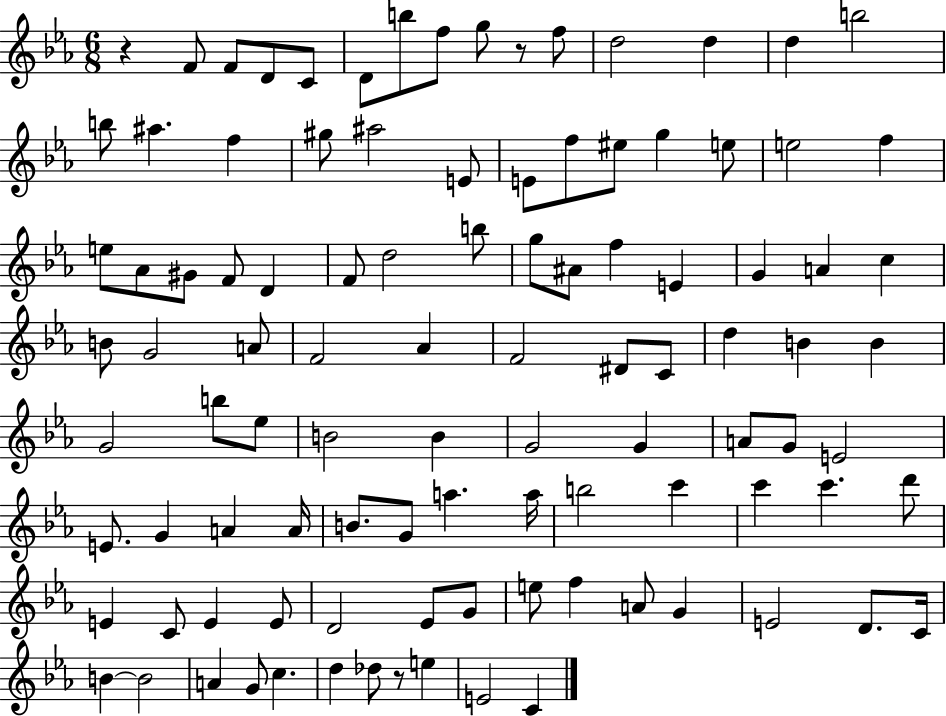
{
  \clef treble
  \numericTimeSignature
  \time 6/8
  \key ees \major
  r4 f'8 f'8 d'8 c'8 | d'8 b''8 f''8 g''8 r8 f''8 | d''2 d''4 | d''4 b''2 | \break b''8 ais''4. f''4 | gis''8 ais''2 e'8 | e'8 f''8 eis''8 g''4 e''8 | e''2 f''4 | \break e''8 aes'8 gis'8 f'8 d'4 | f'8 d''2 b''8 | g''8 ais'8 f''4 e'4 | g'4 a'4 c''4 | \break b'8 g'2 a'8 | f'2 aes'4 | f'2 dis'8 c'8 | d''4 b'4 b'4 | \break g'2 b''8 ees''8 | b'2 b'4 | g'2 g'4 | a'8 g'8 e'2 | \break e'8. g'4 a'4 a'16 | b'8. g'8 a''4. a''16 | b''2 c'''4 | c'''4 c'''4. d'''8 | \break e'4 c'8 e'4 e'8 | d'2 ees'8 g'8 | e''8 f''4 a'8 g'4 | e'2 d'8. c'16 | \break b'4~ b'2 | a'4 g'8 c''4. | d''4 des''8 r8 e''4 | e'2 c'4 | \break \bar "|."
}